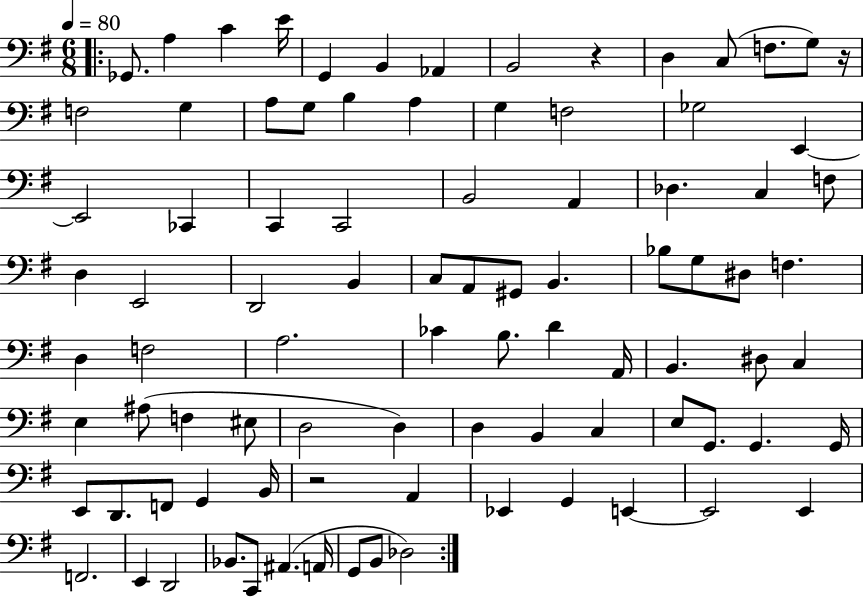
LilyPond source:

{
  \clef bass
  \numericTimeSignature
  \time 6/8
  \key g \major
  \tempo 4 = 80
  \repeat volta 2 { \bar ".|:" ges,8. a4 c'4 e'16 | g,4 b,4 aes,4 | b,2 r4 | d4 c8( f8. g8) r16 | \break f2 g4 | a8 g8 b4 a4 | g4 f2 | ges2 e,4~ | \break e,2 ces,4 | c,4 c,2 | b,2 a,4 | des4. c4 f8 | \break d4 e,2 | d,2 b,4 | c8 a,8 gis,8 b,4. | bes8 g8 dis8 f4. | \break d4 f2 | a2. | ces'4 b8. d'4 a,16 | b,4. dis8 c4 | \break e4 ais8( f4 eis8 | d2 d4) | d4 b,4 c4 | e8 g,8. g,4. g,16 | \break e,8 d,8. f,8 g,4 b,16 | r2 a,4 | ees,4 g,4 e,4~ | e,2 e,4 | \break f,2. | e,4 d,2 | bes,8. c,8 ais,4.( a,16 | g,8 b,8 des2) | \break }
}